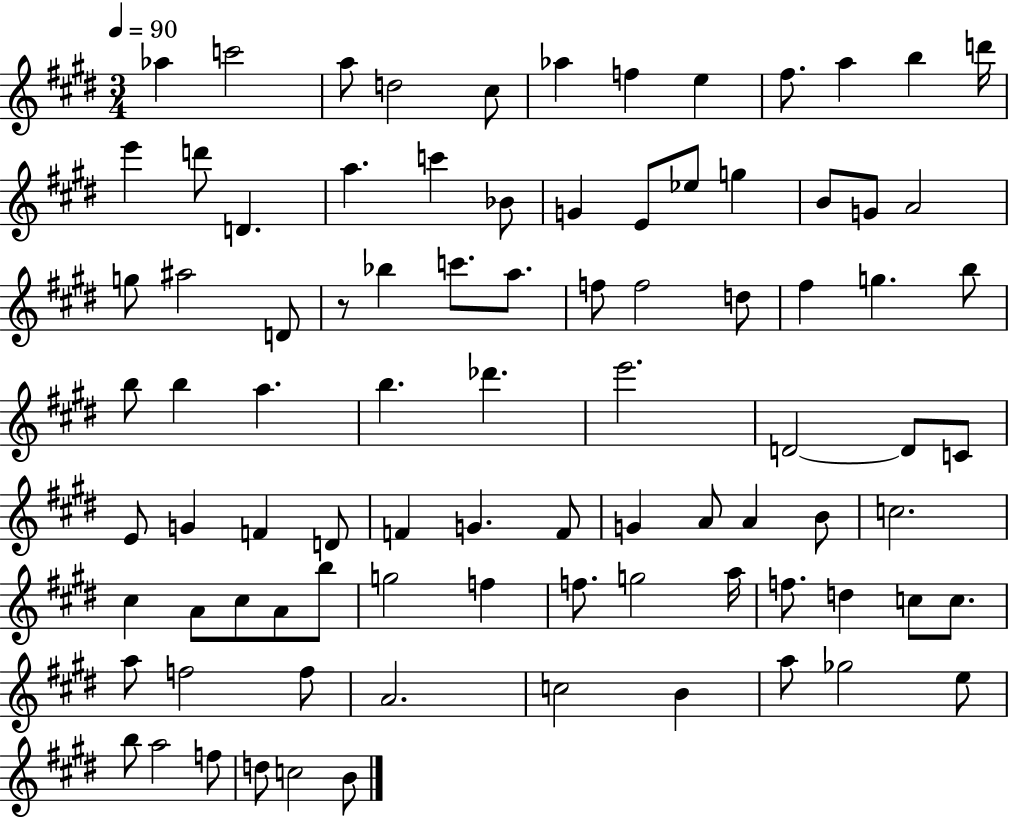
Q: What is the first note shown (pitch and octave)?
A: Ab5